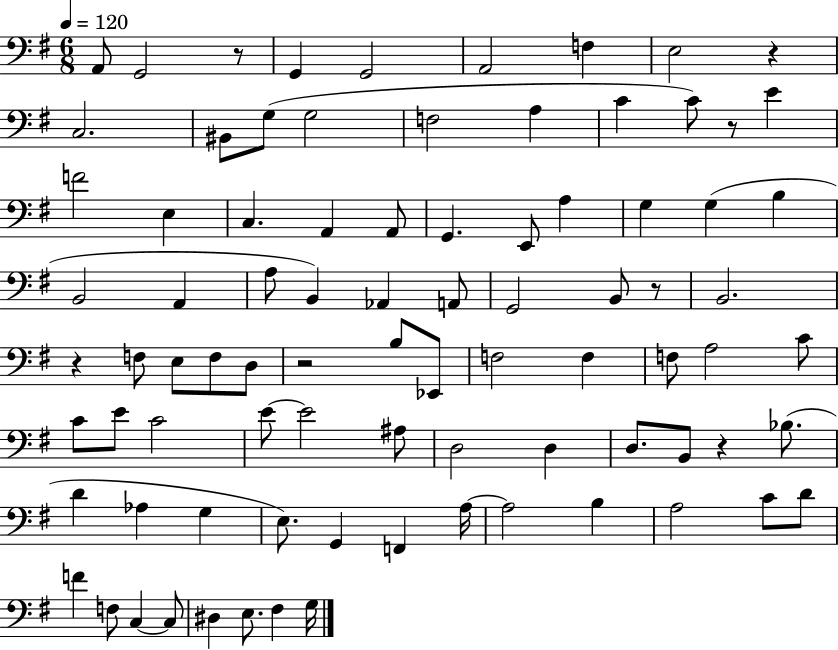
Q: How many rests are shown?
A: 7